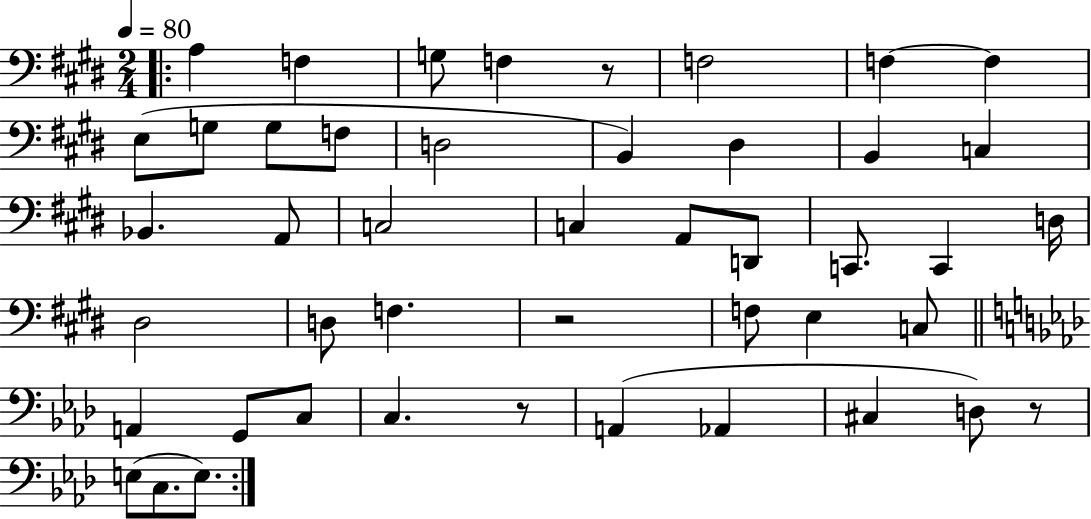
A3/q F3/q G3/e F3/q R/e F3/h F3/q F3/q E3/e G3/e G3/e F3/e D3/h B2/q D#3/q B2/q C3/q Bb2/q. A2/e C3/h C3/q A2/e D2/e C2/e. C2/q D3/s D#3/h D3/e F3/q. R/h F3/e E3/q C3/e A2/q G2/e C3/e C3/q. R/e A2/q Ab2/q C#3/q D3/e R/e E3/e C3/e. E3/e.